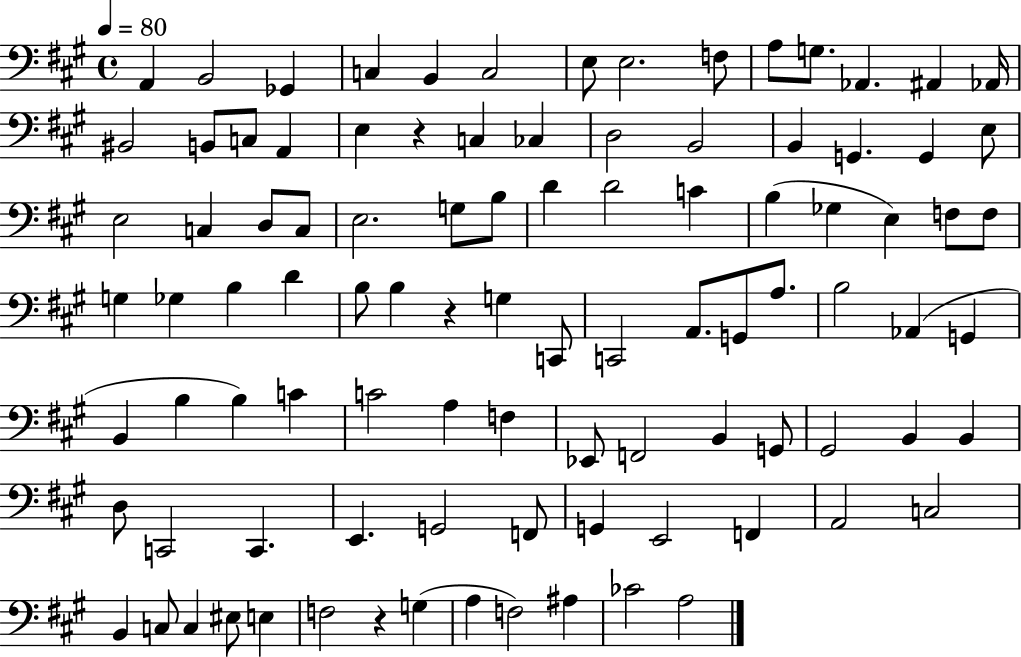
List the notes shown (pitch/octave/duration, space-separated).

A2/q B2/h Gb2/q C3/q B2/q C3/h E3/e E3/h. F3/e A3/e G3/e. Ab2/q. A#2/q Ab2/s B#2/h B2/e C3/e A2/q E3/q R/q C3/q Cb3/q D3/h B2/h B2/q G2/q. G2/q E3/e E3/h C3/q D3/e C3/e E3/h. G3/e B3/e D4/q D4/h C4/q B3/q Gb3/q E3/q F3/e F3/e G3/q Gb3/q B3/q D4/q B3/e B3/q R/q G3/q C2/e C2/h A2/e. G2/e A3/e. B3/h Ab2/q G2/q B2/q B3/q B3/q C4/q C4/h A3/q F3/q Eb2/e F2/h B2/q G2/e G#2/h B2/q B2/q D3/e C2/h C2/q. E2/q. G2/h F2/e G2/q E2/h F2/q A2/h C3/h B2/q C3/e C3/q E#3/e E3/q F3/h R/q G3/q A3/q F3/h A#3/q Cb4/h A3/h